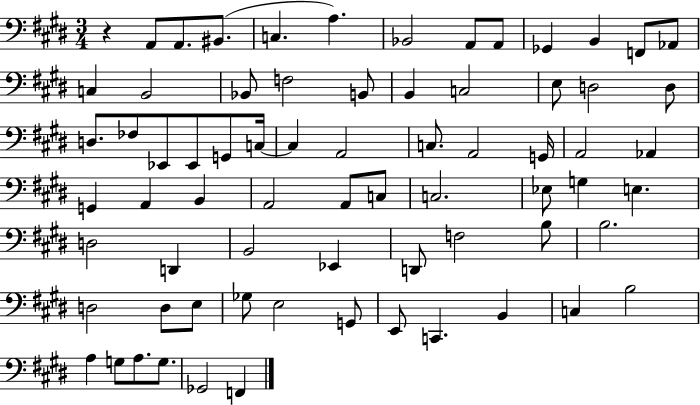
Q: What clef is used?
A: bass